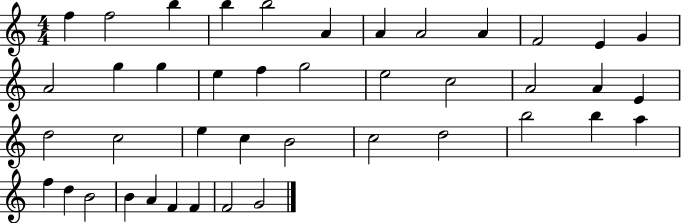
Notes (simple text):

F5/q F5/h B5/q B5/q B5/h A4/q A4/q A4/h A4/q F4/h E4/q G4/q A4/h G5/q G5/q E5/q F5/q G5/h E5/h C5/h A4/h A4/q E4/q D5/h C5/h E5/q C5/q B4/h C5/h D5/h B5/h B5/q A5/q F5/q D5/q B4/h B4/q A4/q F4/q F4/q F4/h G4/h